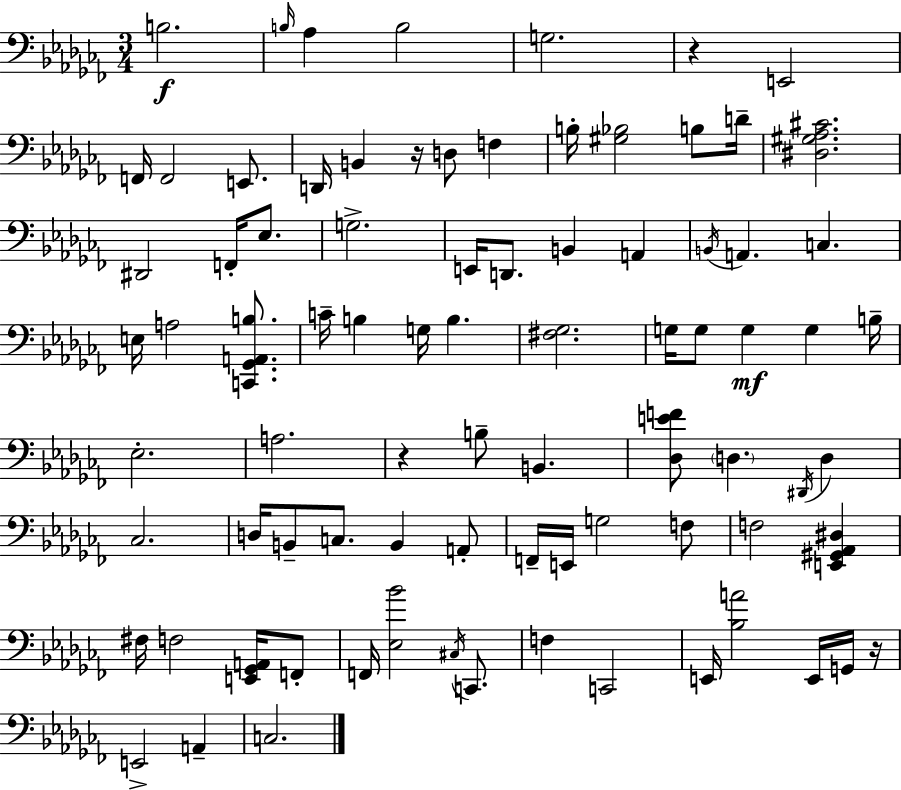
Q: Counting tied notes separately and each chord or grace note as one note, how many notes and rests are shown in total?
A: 83